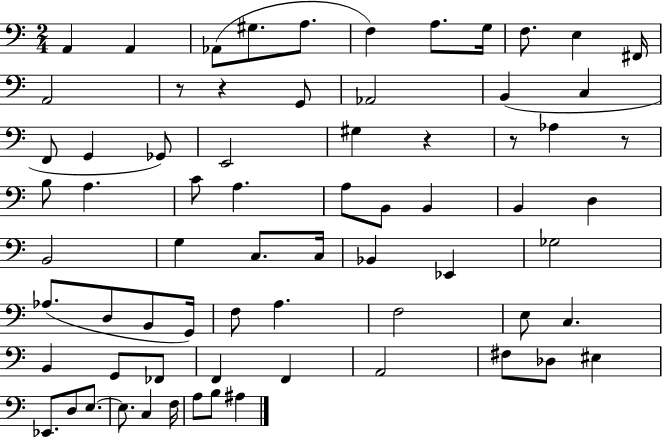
A2/q A2/q Ab2/e G#3/e. A3/e. F3/q A3/e. G3/s F3/e. E3/q F#2/s A2/h R/e R/q G2/e Ab2/h B2/q C3/q F2/e G2/q Gb2/e E2/h G#3/q R/q R/e Ab3/q R/e B3/e A3/q. C4/e A3/q. A3/e B2/e B2/q B2/q D3/q B2/h G3/q C3/e. C3/s Bb2/q Eb2/q Gb3/h Ab3/e. D3/e B2/e G2/s F3/e A3/q. F3/h E3/e C3/q. B2/q G2/e Fb2/e F2/q F2/q A2/h F#3/e Db3/e E#3/q Eb2/e. D3/e E3/e. E3/e. C3/q F3/s A3/e B3/e A#3/q